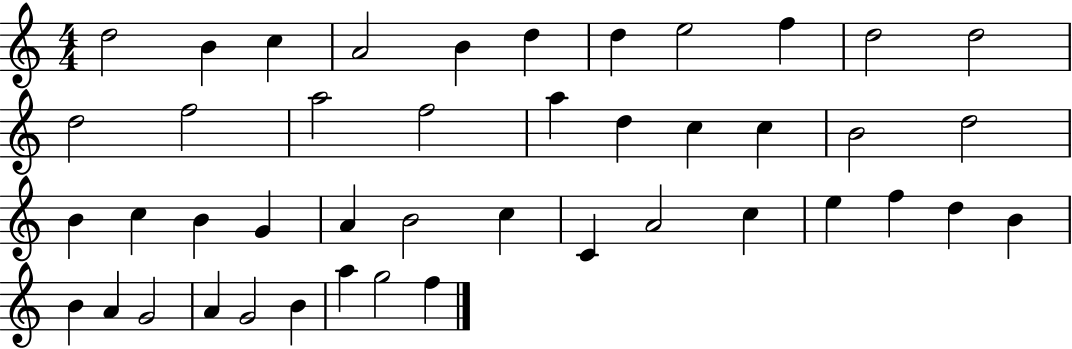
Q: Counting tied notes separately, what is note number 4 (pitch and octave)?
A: A4